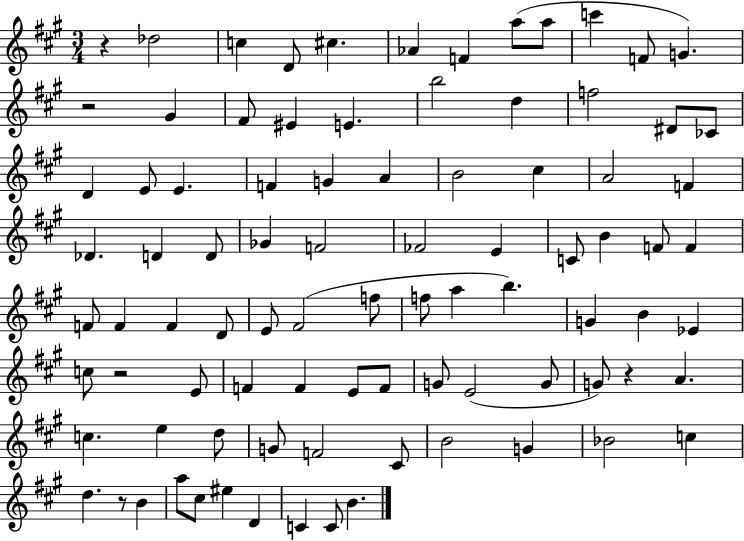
R/q Db5/h C5/q D4/e C#5/q. Ab4/q F4/q A5/e A5/e C6/q F4/e G4/q. R/h G#4/q F#4/e E#4/q E4/q. B5/h D5/q F5/h D#4/e Cb4/e D4/q E4/e E4/q. F4/q G4/q A4/q B4/h C#5/q A4/h F4/q Db4/q. D4/q D4/e Gb4/q F4/h Fb4/h E4/q C4/e B4/q F4/e F4/q F4/e F4/q F4/q D4/e E4/e F#4/h F5/e F5/e A5/q B5/q. G4/q B4/q Eb4/q C5/e R/h E4/e F4/q F4/q E4/e F4/e G4/e E4/h G4/e G4/e R/q A4/q. C5/q. E5/q D5/e G4/e F4/h C#4/e B4/h G4/q Bb4/h C5/q D5/q. R/e B4/q A5/e C#5/e E#5/q D4/q C4/q C4/e B4/q.